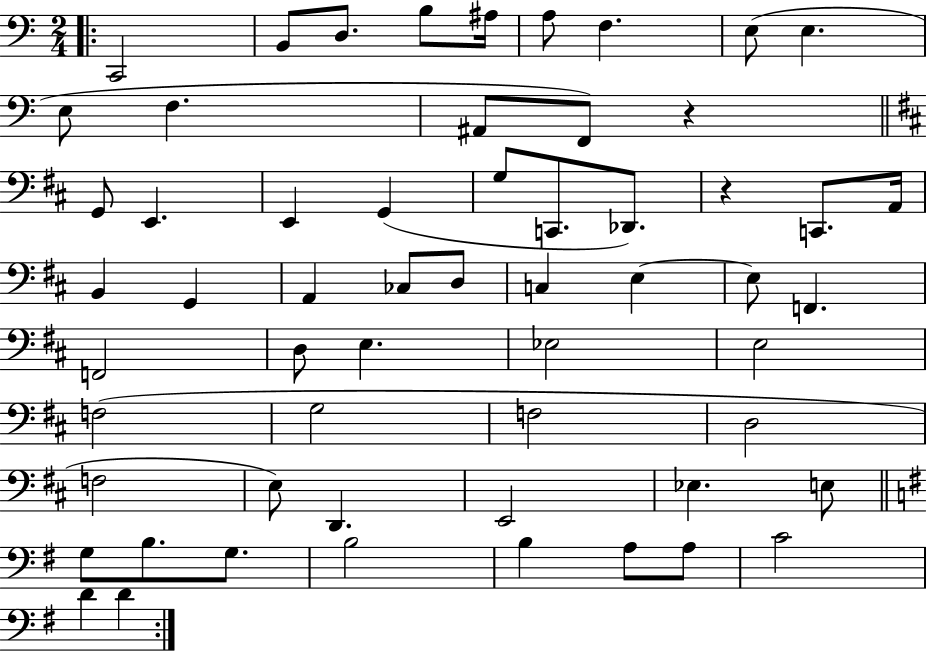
C2/h B2/e D3/e. B3/e A#3/s A3/e F3/q. E3/e E3/q. E3/e F3/q. A#2/e F2/e R/q G2/e E2/q. E2/q G2/q G3/e C2/e. Db2/e. R/q C2/e. A2/s B2/q G2/q A2/q Cb3/e D3/e C3/q E3/q E3/e F2/q. F2/h D3/e E3/q. Eb3/h E3/h F3/h G3/h F3/h D3/h F3/h E3/e D2/q. E2/h Eb3/q. E3/e G3/e B3/e. G3/e. B3/h B3/q A3/e A3/e C4/h D4/q D4/q